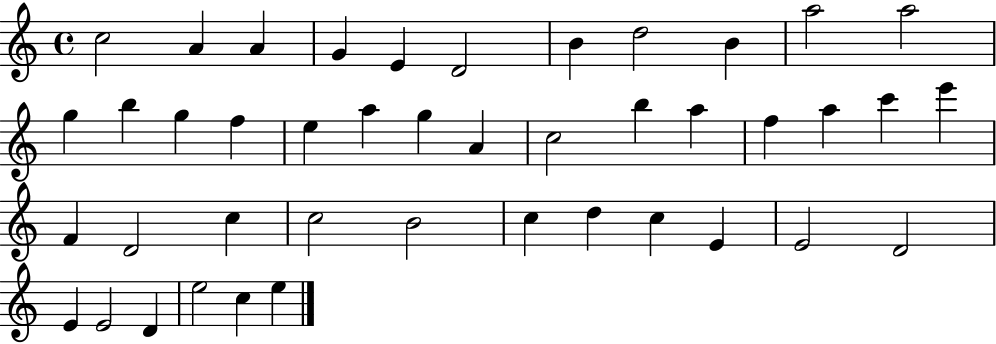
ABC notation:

X:1
T:
M:C
L:1/8
K:C
c4 A2 A2 | G2 E2 D4 | B2 d4 B2 | a4 a4 |
g2 b2 g2 f2 | e2 a2 g2 A2 | c4 b2 a2 | f2 a2 c'2 e'2 |
F2 D4 c2 | c4 B4 | c2 d2 c2 E2 | E4 D4 |
E2 E4 D2 | e4 c2 e2 |]